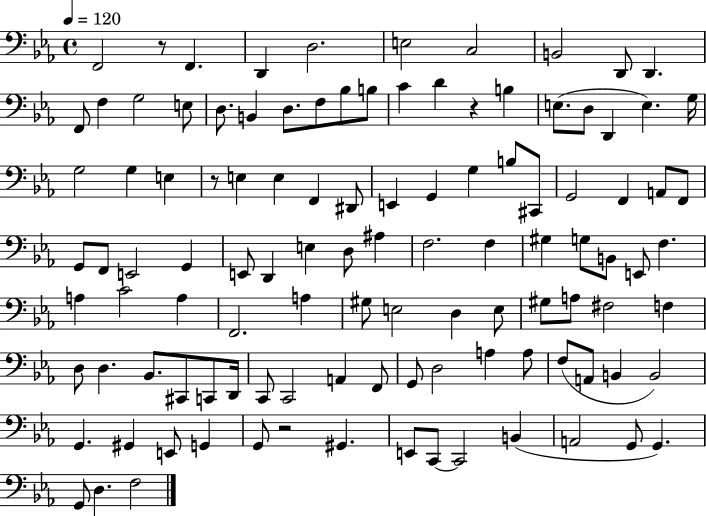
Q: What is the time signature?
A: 4/4